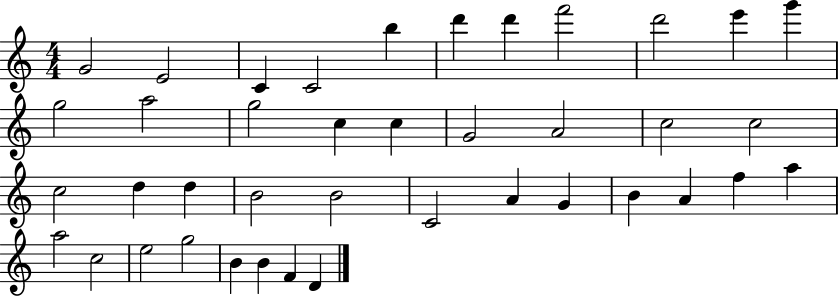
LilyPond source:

{
  \clef treble
  \numericTimeSignature
  \time 4/4
  \key c \major
  g'2 e'2 | c'4 c'2 b''4 | d'''4 d'''4 f'''2 | d'''2 e'''4 g'''4 | \break g''2 a''2 | g''2 c''4 c''4 | g'2 a'2 | c''2 c''2 | \break c''2 d''4 d''4 | b'2 b'2 | c'2 a'4 g'4 | b'4 a'4 f''4 a''4 | \break a''2 c''2 | e''2 g''2 | b'4 b'4 f'4 d'4 | \bar "|."
}